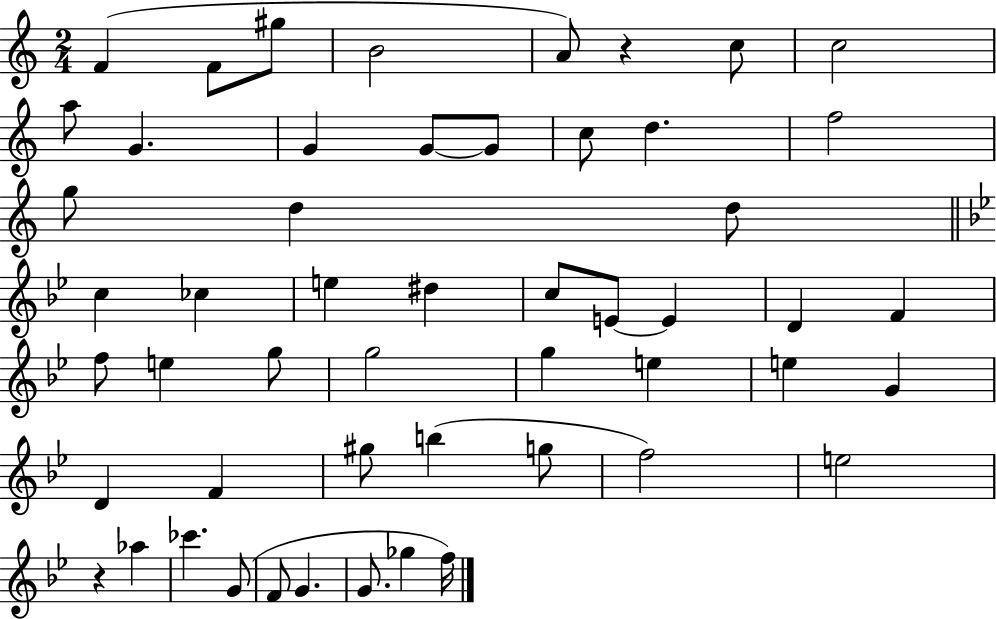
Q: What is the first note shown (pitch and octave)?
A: F4